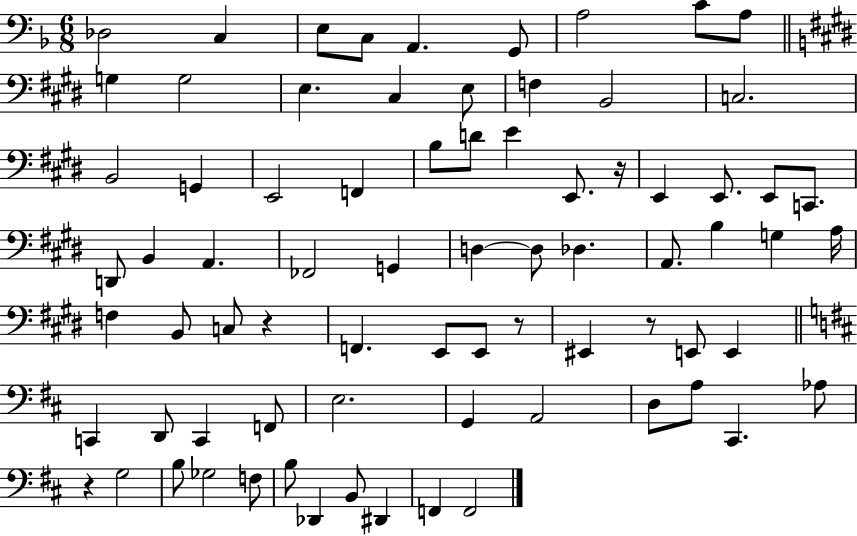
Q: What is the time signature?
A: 6/8